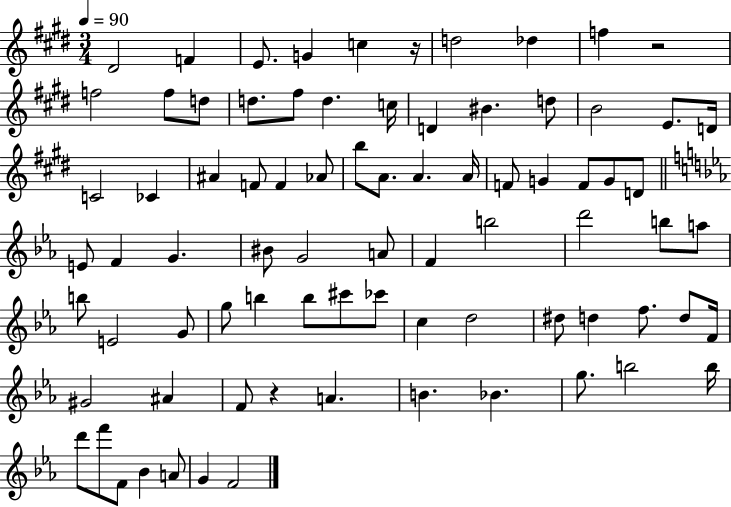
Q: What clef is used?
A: treble